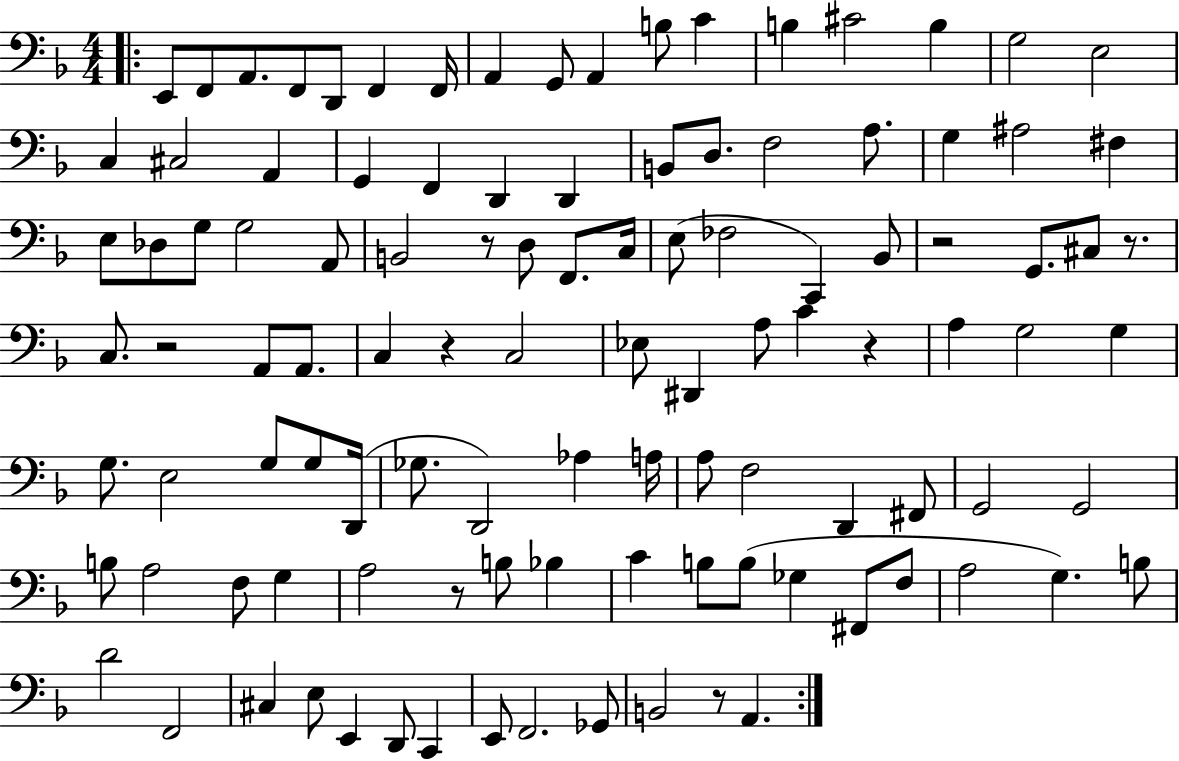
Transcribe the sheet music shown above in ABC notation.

X:1
T:
M:4/4
L:1/8
K:F clef=bass
|: E,, F,, A,,3/2 F,, D,, F,,2 F,,/2 | A,,2 G,, A,,2 =B, C2 | =B,2 ^C4 =B,2 | G,4 E,4 |
C,2 ^C,4 A,,2 | G,,2 F,,2 D,,2 D,,2 | =B,, D,3/2 F,4 A,3/2 | G,2 ^A,4 ^F,2 |
E, _D, G, G,4 A,, | =B,,4 z D, F,,3/2 C,/2 | (E, _F,4 C,,2) B,, | z4 G,,3/2 ^C, z3/2 |
C,3/2 z4 A,, A,,3/2 | C,2 z2 C,4 | _E, ^D,,2 A, C2 z2 | A,2 G,4 G,2 |
G,3/2 E,4 G, G, (D,,/2 | _G,3/2 D,,4) _A,2 =A,/2 | A, F,4 D,,2 ^F,, | G,,4 G,,4 |
=B, A,4 F, G,2 | A,4 z =B, _B,2 | C2 =B, (=B, _G,2 ^F,, =F, | A,4 G,3) =B, |
D4 F,,4 | ^C,2 E, E,,2 D,, =C,,2 | E,, F,,6 _G,, | =B,,4 z A,,3 :|